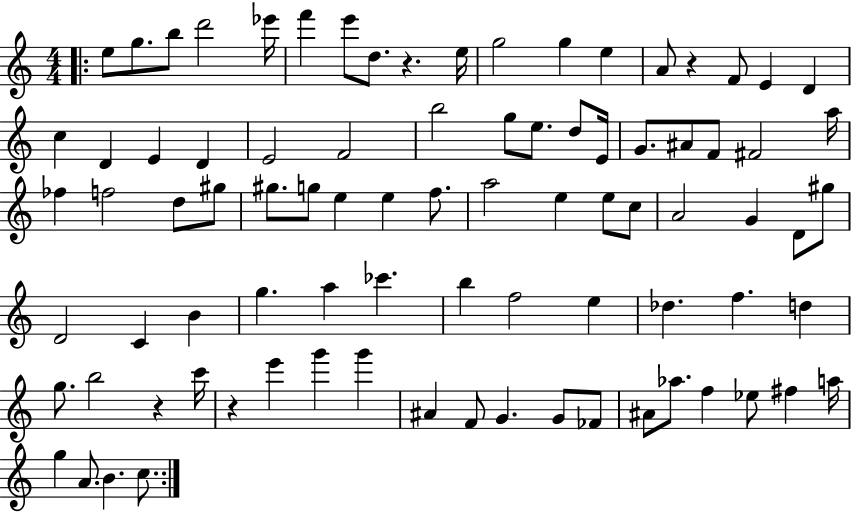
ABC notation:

X:1
T:
M:4/4
L:1/8
K:C
|: e g3/2 b d'4 _e'/2 | f'2 e' d3/2 z3 e/2 | g4 g2 e2 | A z2 F E2 D2 |
c2 D2 E2 D2 | E4 F4 | b4 g e3/2 d E/2 | G3/2 ^A F ^F4 =a/2 |
_f2 =f4 d ^g | ^g3/2 =g e2 e2 f3/2 | a4 e2 e c | A4 G2 D ^g |
D4 C2 B2 | g3 a2 _c'3 | b2 f4 e2 | _d3 f3 =d2 |
g3/2 b4 z2 c'/2 | z2 e'2 g'2 g'2 | ^A2 F G3 G _F | ^A _a3/2 f2 _e ^f2 =a/2 |
g2 A3/2 B3 c3/2 :|